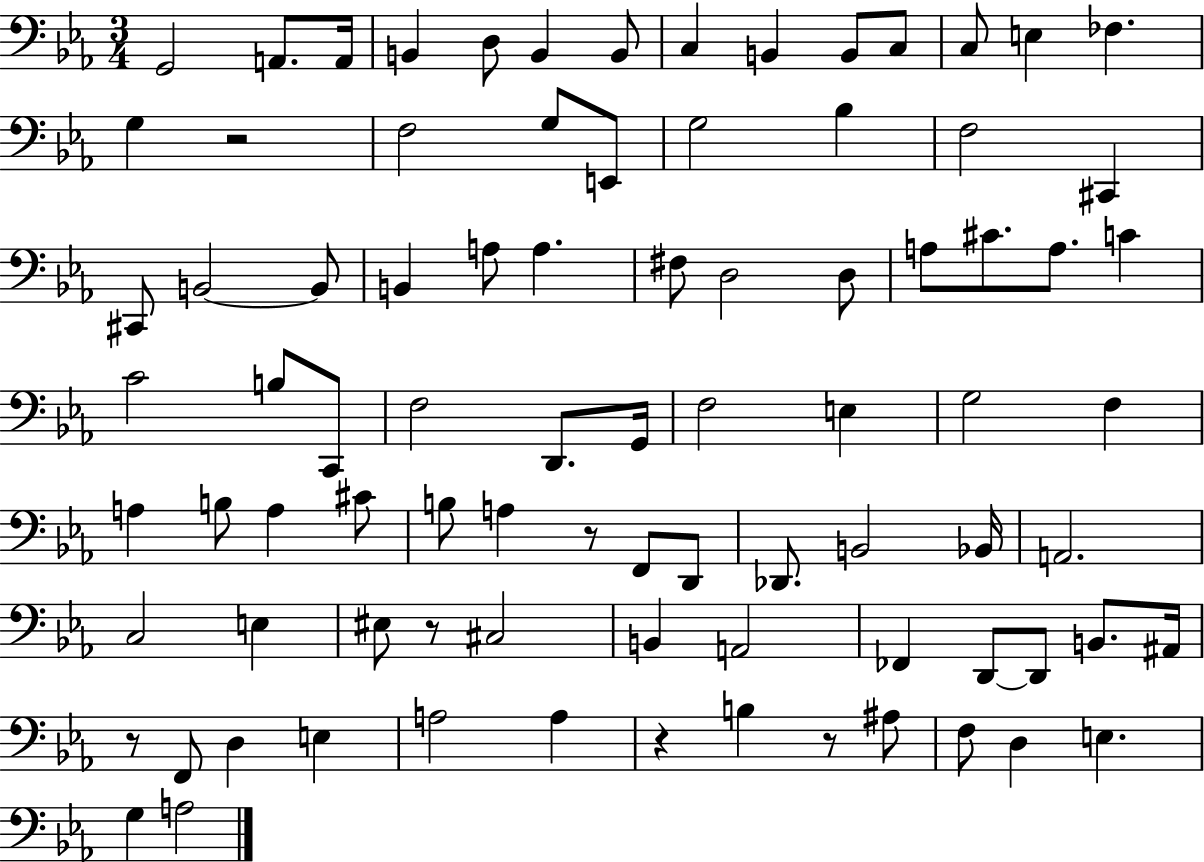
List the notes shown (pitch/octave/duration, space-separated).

G2/h A2/e. A2/s B2/q D3/e B2/q B2/e C3/q B2/q B2/e C3/e C3/e E3/q Fb3/q. G3/q R/h F3/h G3/e E2/e G3/h Bb3/q F3/h C#2/q C#2/e B2/h B2/e B2/q A3/e A3/q. F#3/e D3/h D3/e A3/e C#4/e. A3/e. C4/q C4/h B3/e C2/e F3/h D2/e. G2/s F3/h E3/q G3/h F3/q A3/q B3/e A3/q C#4/e B3/e A3/q R/e F2/e D2/e Db2/e. B2/h Bb2/s A2/h. C3/h E3/q E#3/e R/e C#3/h B2/q A2/h Fb2/q D2/e D2/e B2/e. A#2/s R/e F2/e D3/q E3/q A3/h A3/q R/q B3/q R/e A#3/e F3/e D3/q E3/q. G3/q A3/h